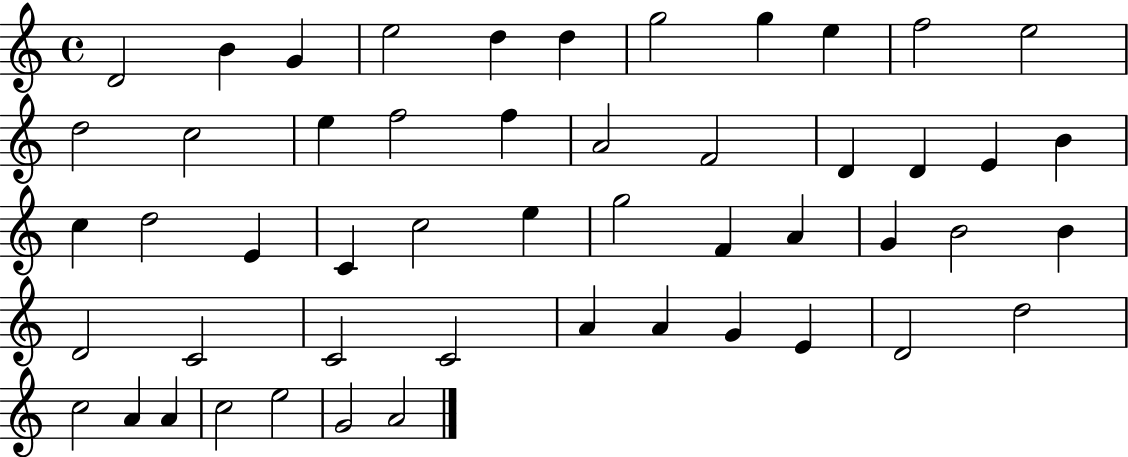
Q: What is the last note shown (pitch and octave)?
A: A4